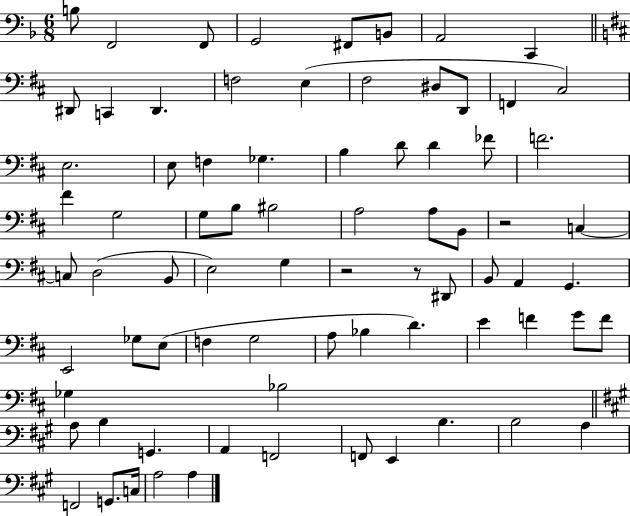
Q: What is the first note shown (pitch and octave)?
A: B3